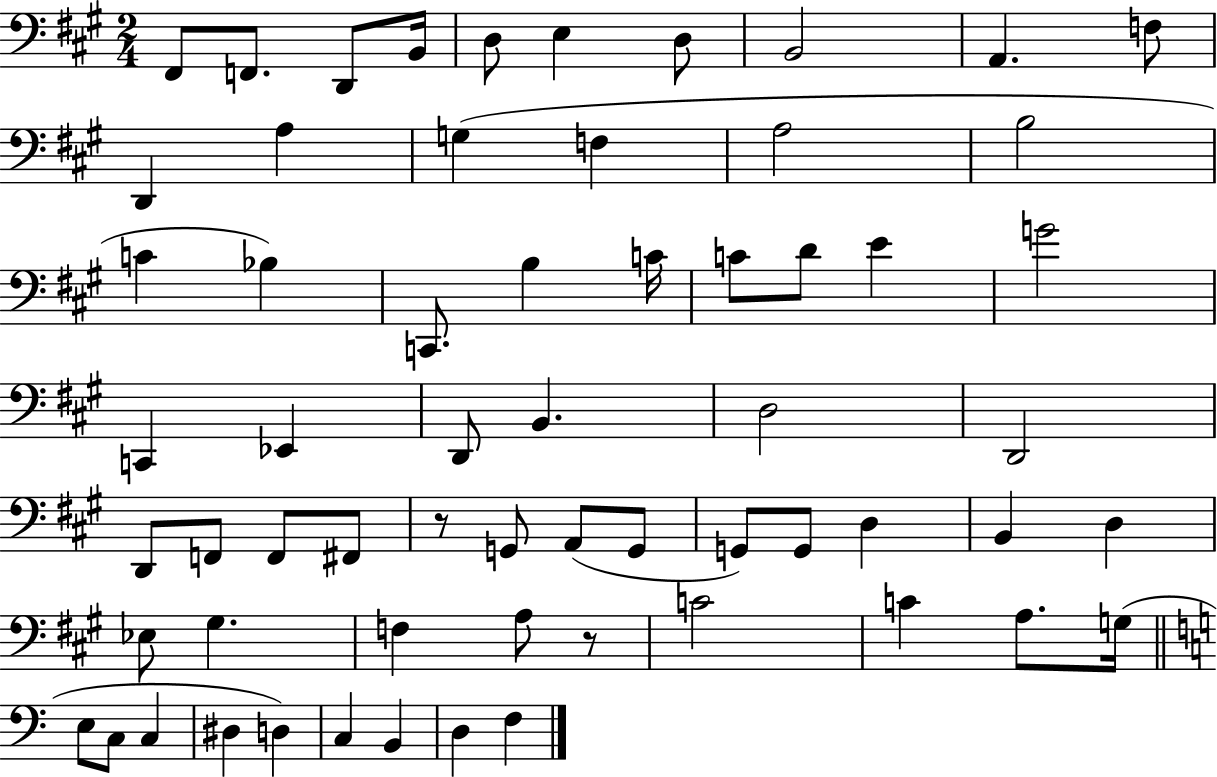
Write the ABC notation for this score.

X:1
T:
M:2/4
L:1/8
K:A clef=bass
F,, =F,,3/2 D,, B,,/2 | D, E,2 D, | B,,4 | A,,3 =F, |
D,,2 A,2 | (=G,2 =F,2 | A,4 | B,4 |
=C2 _B,2) | =C,,3/2 B,2 =C/2 | =C D E2 | =G4 |
=C,,2 _E,,2 | D,, B,,3 | D,4 | D,,4 |
D,, =F,, =F,, ^F,, | z =G,, (A,, =G,, | =G,,) =G,, D,2 | B,,2 D,2 |
_E, G,3 | =F,2 A, z | =C4 | =C2 A,3/2 (=G,/2 ||
K:C clef=bass
E, C, C,2 | ^D,2 =D,2) | C,2 B,,2 | D,2 F,2 |]